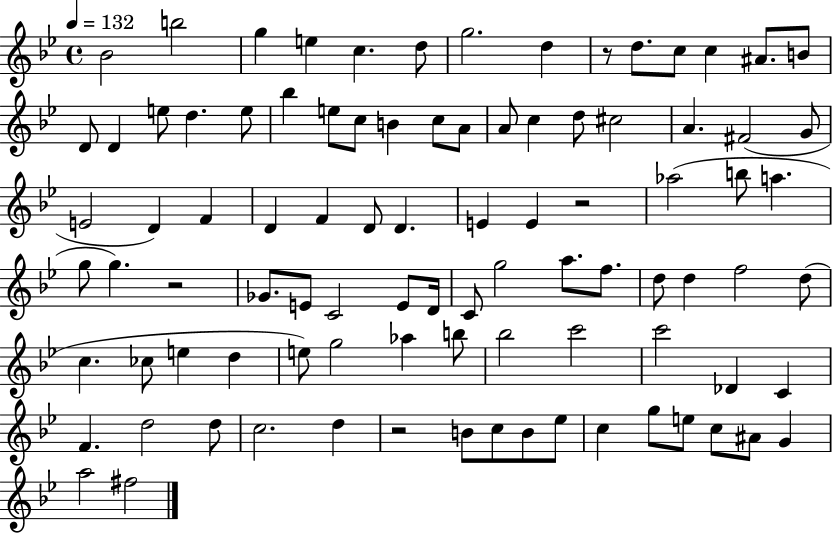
{
  \clef treble
  \time 4/4
  \defaultTimeSignature
  \key bes \major
  \tempo 4 = 132
  bes'2 b''2 | g''4 e''4 c''4. d''8 | g''2. d''4 | r8 d''8. c''8 c''4 ais'8. b'8 | \break d'8 d'4 e''8 d''4. e''8 | bes''4 e''8 c''8 b'4 c''8 a'8 | a'8 c''4 d''8 cis''2 | a'4. fis'2( g'8 | \break e'2 d'4) f'4 | d'4 f'4 d'8 d'4. | e'4 e'4 r2 | aes''2( b''8 a''4. | \break g''8 g''4.) r2 | ges'8. e'8 c'2 e'8 d'16 | c'8 g''2 a''8. f''8. | d''8 d''4 f''2 d''8( | \break c''4. ces''8 e''4 d''4 | e''8) g''2 aes''4 b''8 | bes''2 c'''2 | c'''2 des'4 c'4 | \break f'4. d''2 d''8 | c''2. d''4 | r2 b'8 c''8 b'8 ees''8 | c''4 g''8 e''8 c''8 ais'8 g'4 | \break a''2 fis''2 | \bar "|."
}